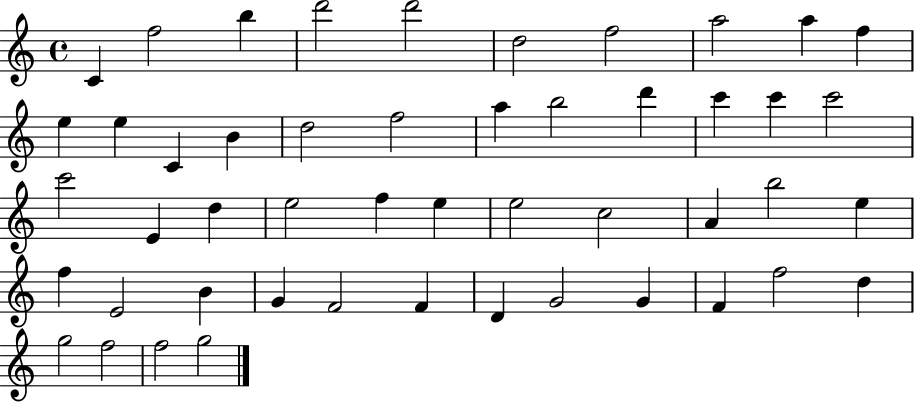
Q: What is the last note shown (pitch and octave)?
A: G5